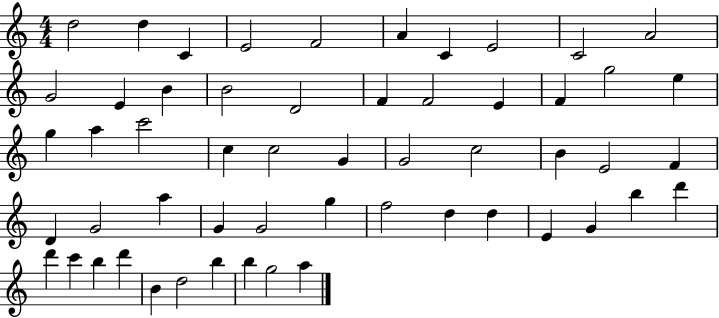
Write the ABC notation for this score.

X:1
T:
M:4/4
L:1/8
K:C
d4 d2 C2 | E4 F4 | A2 C2 E4 | C4 A4 |
G4 E2 B2 | B4 D4 | F2 F4 E2 | F2 g4 e2 |
g2 a2 c'4 | c2 c4 G2 | G4 c4 | B2 E4 F2 |
D2 G4 a2 | G2 G4 g2 | f4 d2 d2 | E2 G2 b2 d'2 |
d'2 c'2 b2 d'2 | B2 d4 b2 | b2 g4 a2 |]